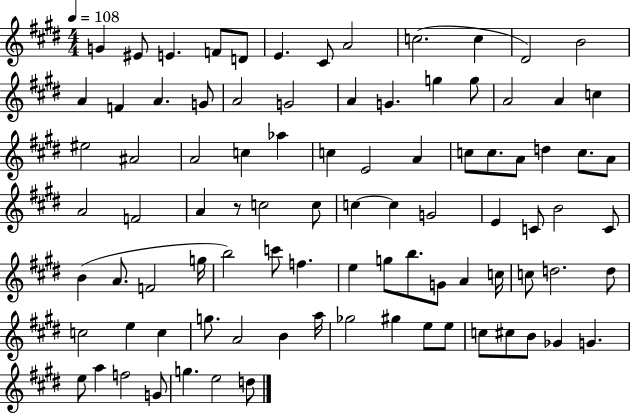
G4/q E#4/e E4/q. F4/e D4/e E4/q. C#4/e A4/h C5/h. C5/q D#4/h B4/h A4/q F4/q A4/q. G4/e A4/h G4/h A4/q G4/q. G5/q G5/e A4/h A4/q C5/q E#5/h A#4/h A4/h C5/q Ab5/q C5/q E4/h A4/q C5/e C5/e. A4/e D5/q C5/e. A4/e A4/h F4/h A4/q R/e C5/h C5/e C5/q C5/q G4/h E4/q C4/e B4/h C4/e B4/q A4/e. F4/h G5/s B5/h C6/e F5/q. E5/q G5/e B5/e. G4/e A4/q C5/s C5/e D5/h. D5/e C5/h E5/q C5/q G5/e. A4/h B4/q A5/s Gb5/h G#5/q E5/e E5/e C5/e C#5/e B4/e Gb4/q G4/q. E5/e A5/q F5/h G4/e G5/q. E5/h D5/e